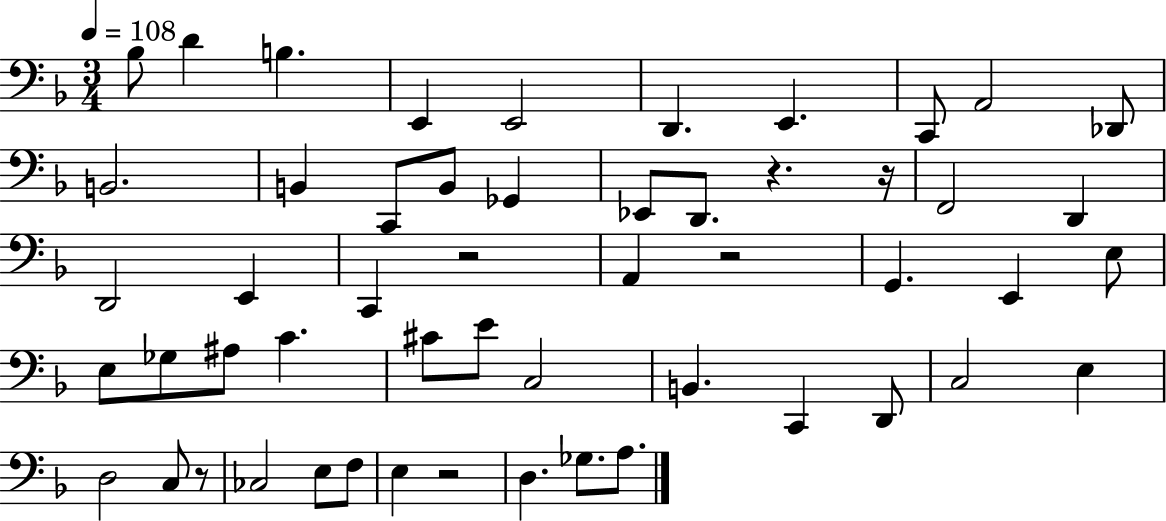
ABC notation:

X:1
T:
M:3/4
L:1/8
Q:1/4=108
K:F clef=bass
B, D2 =B,3 | E,,2 E,,4 | D,,3 E,,3 | C,, A,,4 _D,, |
=B,,6 | =B,,2 C,, =B,, _G,,2 | _E,, D,,3/2 z3 z/2 | F,,4 D,,2 |
D,,4 E,,2 | C,,2 z4 | A,,2 z4 | G,,3 E,,2 E, |
E, _G, ^A, C3 | ^C E =C,4 | =B,,3 C,,2 D,, | C,4 E,2 |
D,4 C, z | _C,4 E, F, | E,2 z4 | D,3 _G,3/2 A,3/2 |]